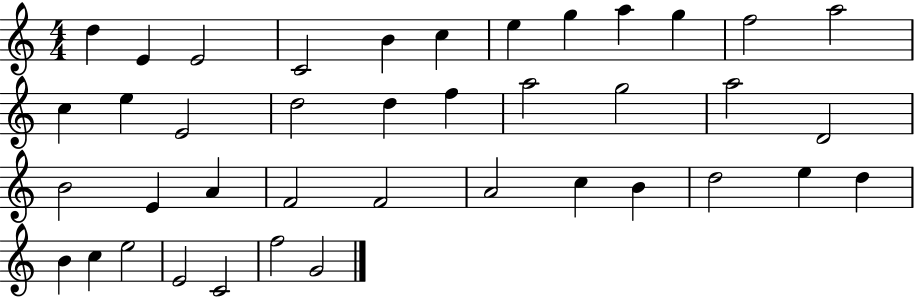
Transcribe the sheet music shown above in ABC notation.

X:1
T:
M:4/4
L:1/8
K:C
d2 E2 E4 | C4 B2 c2 | e2 g2 a2 g2 | f4 a4 |
c2 e2 E4 | d4 d2 f2 | a4 g4 | a4 D4 |
B4 E2 A2 | F4 F4 | A4 c2 B2 | d4 e2 d2 |
B2 c2 e4 | E4 C4 | f4 G4 |]